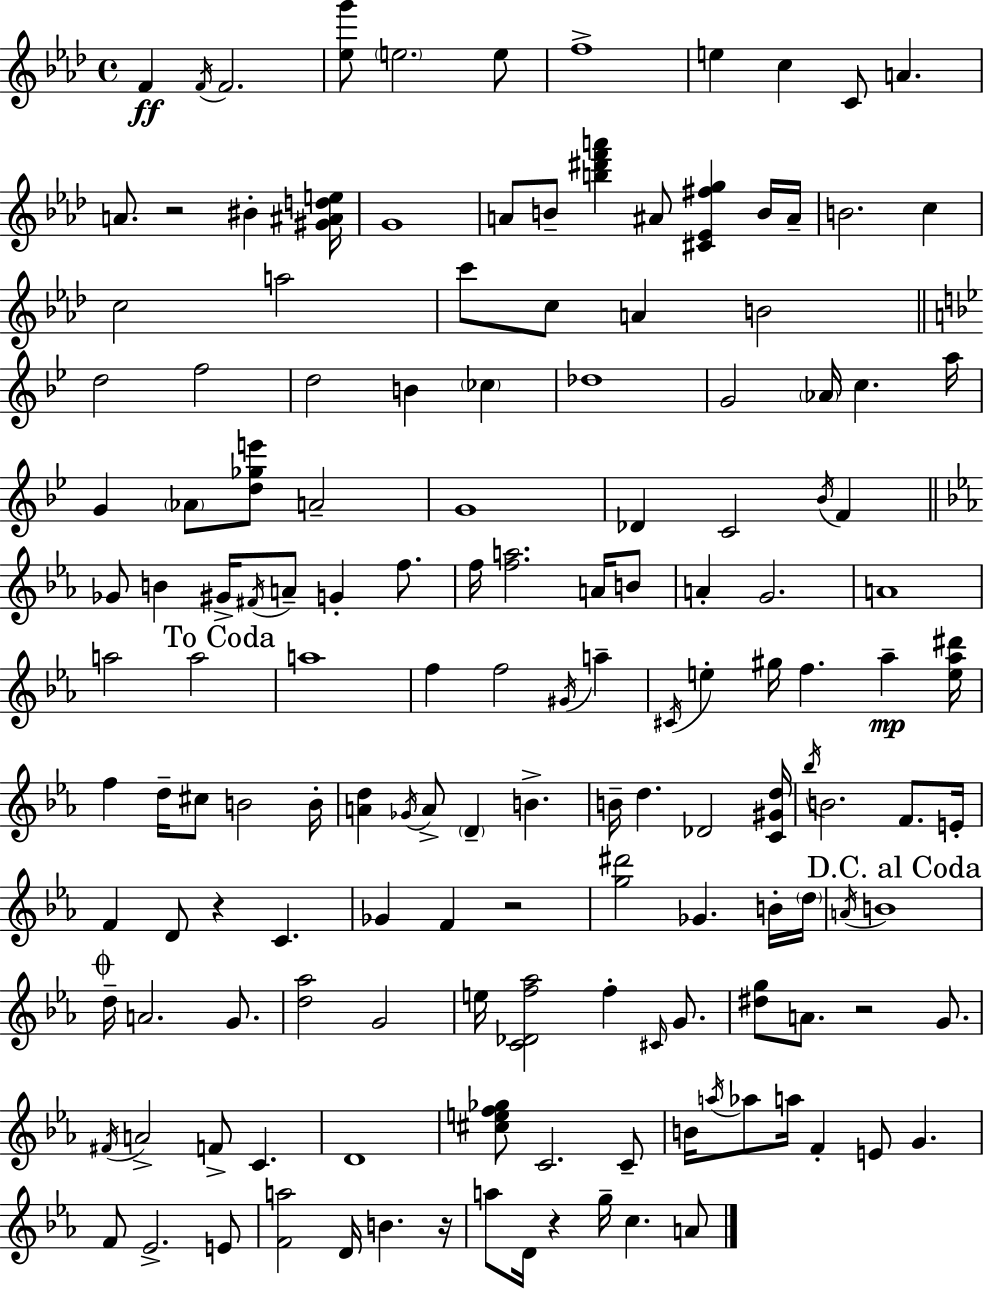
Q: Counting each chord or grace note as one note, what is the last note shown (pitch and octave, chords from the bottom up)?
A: A4